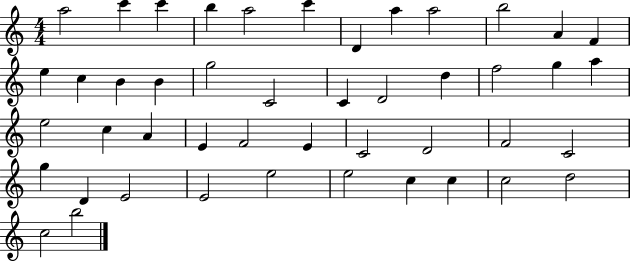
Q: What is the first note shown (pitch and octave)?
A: A5